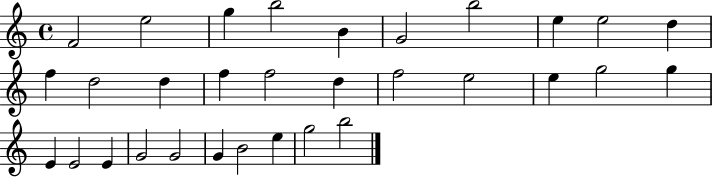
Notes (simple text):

F4/h E5/h G5/q B5/h B4/q G4/h B5/h E5/q E5/h D5/q F5/q D5/h D5/q F5/q F5/h D5/q F5/h E5/h E5/q G5/h G5/q E4/q E4/h E4/q G4/h G4/h G4/q B4/h E5/q G5/h B5/h